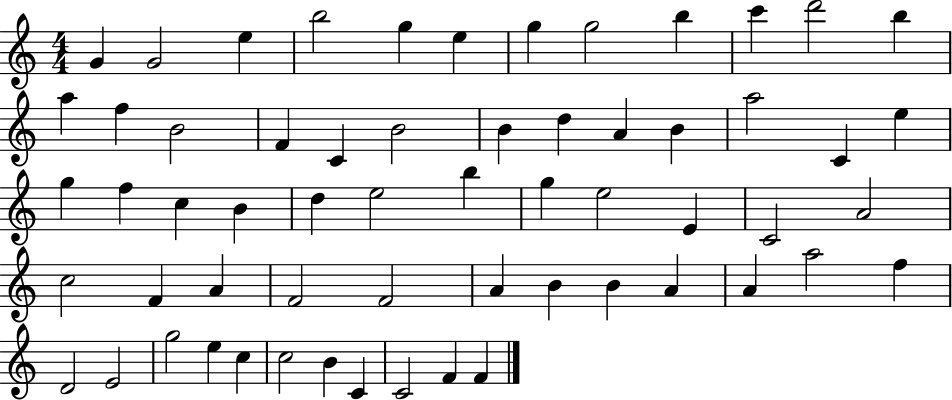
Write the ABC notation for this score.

X:1
T:
M:4/4
L:1/8
K:C
G2 G4 e2 | b4 g2 e2 | g2 g4 b2 | c'2 d'4 b2 |
a2 f2 B4 | F2 C2 B4 | B2 d2 A2 B2 | a4 C2 e2 |
g2 f2 c2 B2 | d2 e4 b2 | g2 e4 E2 | C4 A4 |
c4 F2 A2 | F4 F4 | A2 B2 B2 A2 | A2 a4 f2 |
D4 E4 | g4 e2 c2 | c4 B2 C2 | C4 F2 F2 |]